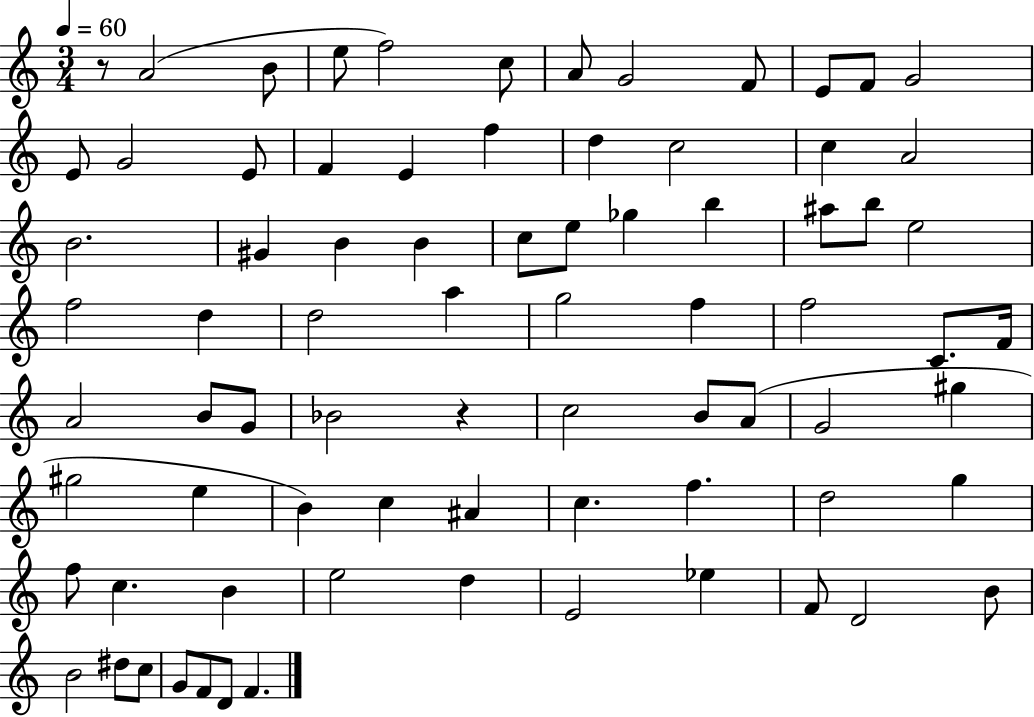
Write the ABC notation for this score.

X:1
T:
M:3/4
L:1/8
Q:1/4=60
K:C
z (A4 B | e f4) c | A G4 F | E F G4 |
E G4 E | F2 E2 f2 | d2 c4 | c2 A4 |
B6 | ^G2 B2 B2 | c e _g2 b2 | ^a b e4 |
f4 d2 | d4 a2 | g4 f2 | f4 C3/2 F/2 |
A4 B G | _B4 z2 | c4 B (A | G4 ^g2 |
^g4 e2 | B2) c2 ^A2 | c3 f3 | d4 g2 |
f c3 B2 | e4 d2 | E4 _e2 | F D4 B |
B4 ^d c | G F D F3 |]